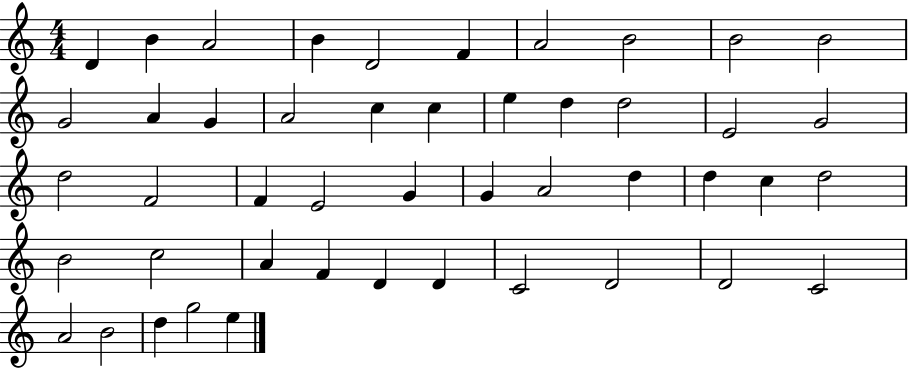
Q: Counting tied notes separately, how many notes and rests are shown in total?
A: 47